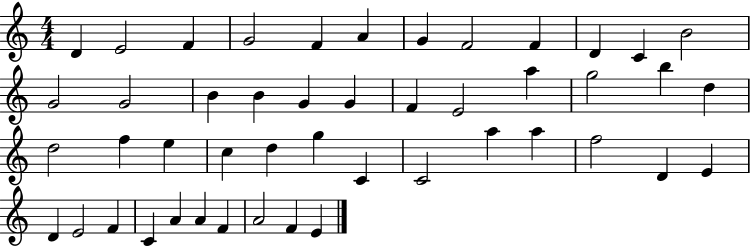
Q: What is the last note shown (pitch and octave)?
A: E4